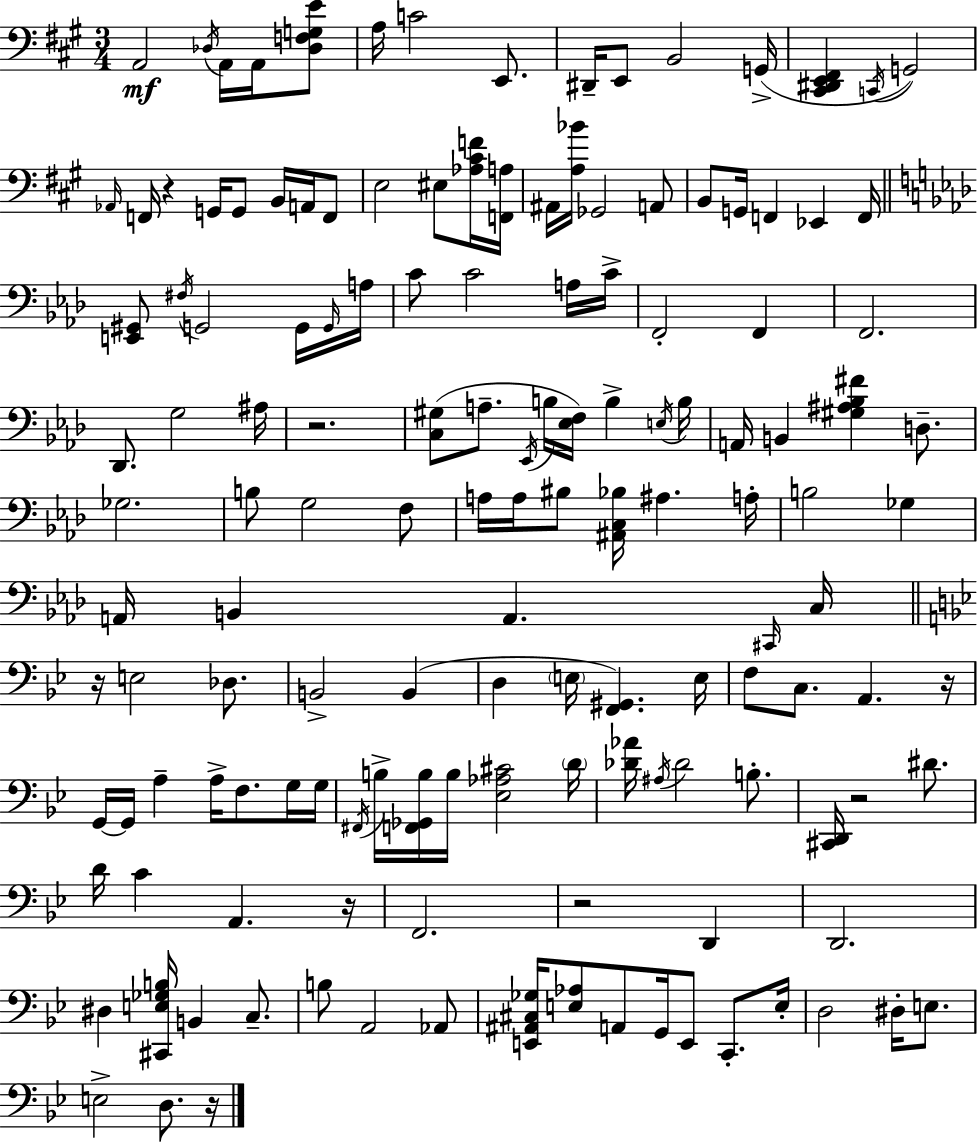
X:1
T:
M:3/4
L:1/8
K:A clef=bass
!mf!A,,4 {/_D,/2} A,,/2 A,,/2 [_D,=F,=G,E] | A,/2 =C4 E,,3/2 | !tenuto!^D,,/2 E,, B,,4 (!accent!=G,,/2 | [C,,^D,,E,,F,,]2 {/=C,,/2} =G,,4) |
{_A,,/2} =F,,/2 z2 =G,,/2 =G,, B,,/2 =A,,/2 =F,, | E,4 ^E, [_A,C=F]/2 [=F,,=A,]/2 | ^A,,/2 [=A,_B]/2 _G,,4 =A,, | B,, =G,,/2 =F,,2 _E,,2 =F,,/2 ||
K:Ab clef=bass
[=E,,^G,,] {/^F,/2} =G,,4 =G,,/2 {=G,,/2} =A,/2 | C C4 =A,/2 !accent!C/2 | .F,,4 F,,2 | F,,6 |
D,,3/2 G,4 ^A,/2 | z6 | ([C,^G,] !tenuto!=A,3/2 {/E,,/2} =B,/2 [E,F,]/2) !accent!=B,2 {/=E,/2} =B,/2 | =A,,/2 =B,,2 [^G,^A,_B,^F]2 !tenuto!=D,3/2 |
_G,6 | =B, G,4 F, | =A,/2 =A,/2 ^B, [^A,,C,_B,]/2 ^A,3 .=A,/2 | =B,4 _G,2 |
=A,,/2 =B,,2 =A,,3 {^C,,/2} =C,/2 ||
K:Bb clef=bass
z/2 =E,4 _D,3/2 | !accent!=B,,4 (=B,,2 | D,2 =E,/2 [F,,^G,,]3) =E,/2 | F, C,3/2 A,,3 z/2 |
G,,/2- G,,/2 !tenuto!A,2 !accent!A,/2 F,3/2 G,/2 G,/2 | {/^F,,/2} !accent!=B,/2 [=F,,_G,,=B,]/2 =B,/2 [E,_A,^C]4 D/2 | [_D_A]/2 {/^A,/2} _D4 .=B,3/2 | [^C,,D,,]/2 z4 ^D3/2 |
D/2 C2 A,,3 z/2 | F,,6 | z4 D,,2 | D,,6 |
^D,2 [^C,,=E,_G,=B,]/2 =B,,2 !tenuto!=C,3/2 | =B, A,,4 _A,, | [=E,,^A,,^C,_G,]/2 [=E,_A,] =A,, =G,,/2 =E,, .=C,,3/2 .=E,/2 | D,4 .^D,/2 =E,3/2 |
!accent!=E,4 D,3/2 z/2 |]